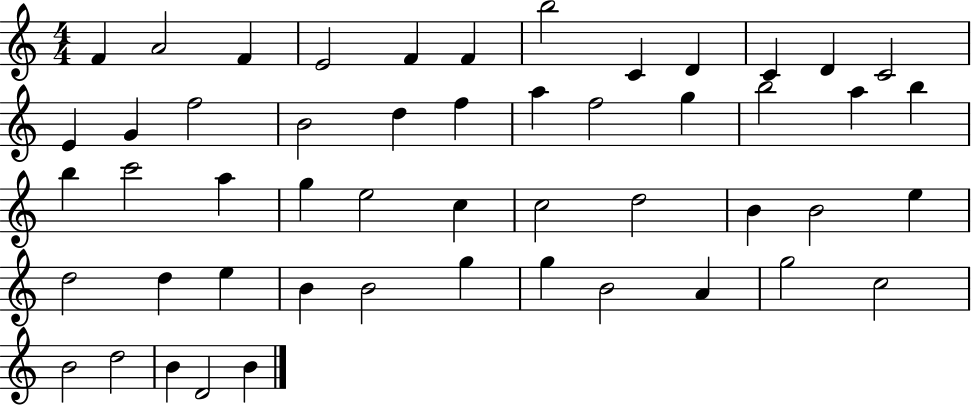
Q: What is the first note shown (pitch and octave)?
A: F4